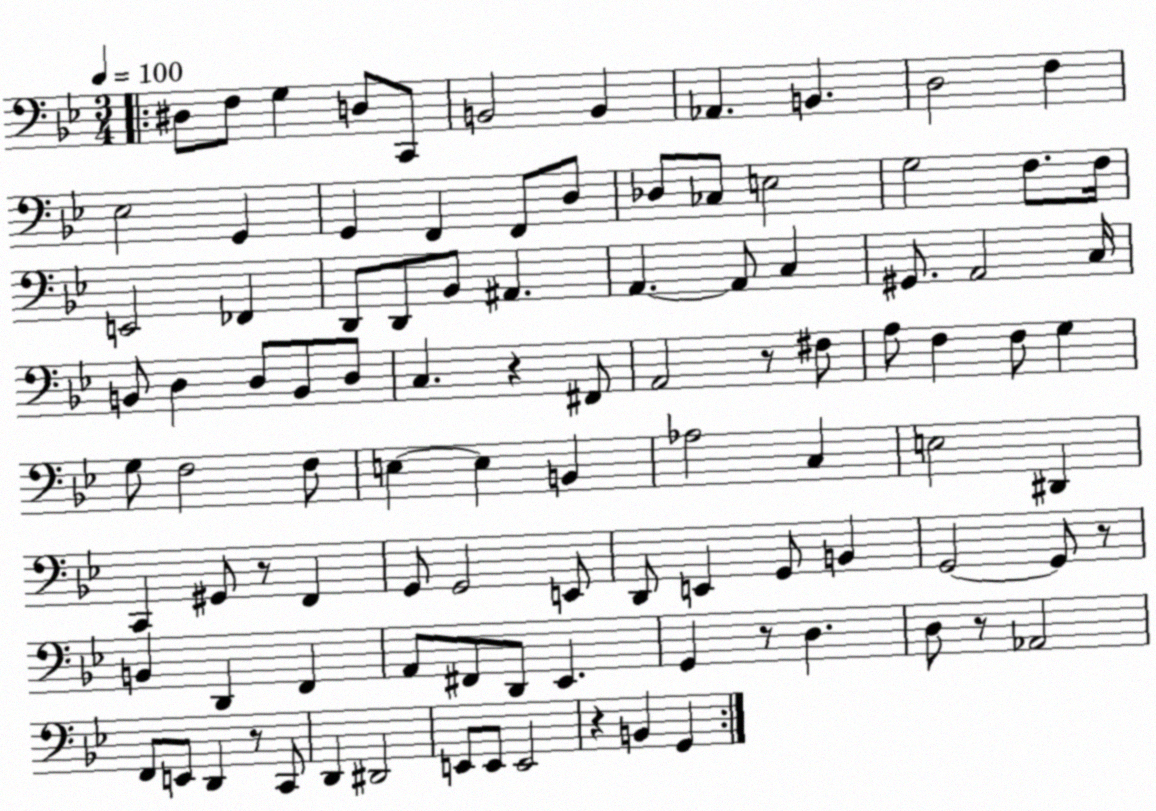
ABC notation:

X:1
T:
M:3/4
L:1/8
Q:1/4=100
K:Bb clef=bass
|: ^D, F, G,2 =D, C,, | =B,,4 =B,,2 | _A,,3 =B,,3 | D,4 F,2 |
E,4 G,,2 | G,,2 F,,2 F,, D, | _D, _C, =E,4 | G,4 F,3/2 F,/2 |
=E,,4 _F,,2 | D,, D,, B,, ^A,,3 | A,,3- A,, C,2 | ^G,,3/2 A,,4 C,/2 |
=B,, D,2 D, =B,, D, | C,3 z2 ^F,, | A,,4 z ^F, | A, F,2 F, G,2 |
G, F,4 F, | =E,2- =E,2 =B,,2 | _A,4 C,2 | =E,4 ^D,,2 |
C,,2 ^G,, z F,,2 | G,, G,,4 =E,, | D,, =E,,2 G,, =B,,2 | G,,4- G,, z |
=B,,2 D,,2 F,,2 | A,, ^F,, D,, E,,3 | G,,2 z D,3 | D, z _A,,4 |
F,, =E,, D,,2 z C,, | D,,2 ^D,,4 | =E,, =E,, =E,,4 | z2 =B,,2 G,,2 :|